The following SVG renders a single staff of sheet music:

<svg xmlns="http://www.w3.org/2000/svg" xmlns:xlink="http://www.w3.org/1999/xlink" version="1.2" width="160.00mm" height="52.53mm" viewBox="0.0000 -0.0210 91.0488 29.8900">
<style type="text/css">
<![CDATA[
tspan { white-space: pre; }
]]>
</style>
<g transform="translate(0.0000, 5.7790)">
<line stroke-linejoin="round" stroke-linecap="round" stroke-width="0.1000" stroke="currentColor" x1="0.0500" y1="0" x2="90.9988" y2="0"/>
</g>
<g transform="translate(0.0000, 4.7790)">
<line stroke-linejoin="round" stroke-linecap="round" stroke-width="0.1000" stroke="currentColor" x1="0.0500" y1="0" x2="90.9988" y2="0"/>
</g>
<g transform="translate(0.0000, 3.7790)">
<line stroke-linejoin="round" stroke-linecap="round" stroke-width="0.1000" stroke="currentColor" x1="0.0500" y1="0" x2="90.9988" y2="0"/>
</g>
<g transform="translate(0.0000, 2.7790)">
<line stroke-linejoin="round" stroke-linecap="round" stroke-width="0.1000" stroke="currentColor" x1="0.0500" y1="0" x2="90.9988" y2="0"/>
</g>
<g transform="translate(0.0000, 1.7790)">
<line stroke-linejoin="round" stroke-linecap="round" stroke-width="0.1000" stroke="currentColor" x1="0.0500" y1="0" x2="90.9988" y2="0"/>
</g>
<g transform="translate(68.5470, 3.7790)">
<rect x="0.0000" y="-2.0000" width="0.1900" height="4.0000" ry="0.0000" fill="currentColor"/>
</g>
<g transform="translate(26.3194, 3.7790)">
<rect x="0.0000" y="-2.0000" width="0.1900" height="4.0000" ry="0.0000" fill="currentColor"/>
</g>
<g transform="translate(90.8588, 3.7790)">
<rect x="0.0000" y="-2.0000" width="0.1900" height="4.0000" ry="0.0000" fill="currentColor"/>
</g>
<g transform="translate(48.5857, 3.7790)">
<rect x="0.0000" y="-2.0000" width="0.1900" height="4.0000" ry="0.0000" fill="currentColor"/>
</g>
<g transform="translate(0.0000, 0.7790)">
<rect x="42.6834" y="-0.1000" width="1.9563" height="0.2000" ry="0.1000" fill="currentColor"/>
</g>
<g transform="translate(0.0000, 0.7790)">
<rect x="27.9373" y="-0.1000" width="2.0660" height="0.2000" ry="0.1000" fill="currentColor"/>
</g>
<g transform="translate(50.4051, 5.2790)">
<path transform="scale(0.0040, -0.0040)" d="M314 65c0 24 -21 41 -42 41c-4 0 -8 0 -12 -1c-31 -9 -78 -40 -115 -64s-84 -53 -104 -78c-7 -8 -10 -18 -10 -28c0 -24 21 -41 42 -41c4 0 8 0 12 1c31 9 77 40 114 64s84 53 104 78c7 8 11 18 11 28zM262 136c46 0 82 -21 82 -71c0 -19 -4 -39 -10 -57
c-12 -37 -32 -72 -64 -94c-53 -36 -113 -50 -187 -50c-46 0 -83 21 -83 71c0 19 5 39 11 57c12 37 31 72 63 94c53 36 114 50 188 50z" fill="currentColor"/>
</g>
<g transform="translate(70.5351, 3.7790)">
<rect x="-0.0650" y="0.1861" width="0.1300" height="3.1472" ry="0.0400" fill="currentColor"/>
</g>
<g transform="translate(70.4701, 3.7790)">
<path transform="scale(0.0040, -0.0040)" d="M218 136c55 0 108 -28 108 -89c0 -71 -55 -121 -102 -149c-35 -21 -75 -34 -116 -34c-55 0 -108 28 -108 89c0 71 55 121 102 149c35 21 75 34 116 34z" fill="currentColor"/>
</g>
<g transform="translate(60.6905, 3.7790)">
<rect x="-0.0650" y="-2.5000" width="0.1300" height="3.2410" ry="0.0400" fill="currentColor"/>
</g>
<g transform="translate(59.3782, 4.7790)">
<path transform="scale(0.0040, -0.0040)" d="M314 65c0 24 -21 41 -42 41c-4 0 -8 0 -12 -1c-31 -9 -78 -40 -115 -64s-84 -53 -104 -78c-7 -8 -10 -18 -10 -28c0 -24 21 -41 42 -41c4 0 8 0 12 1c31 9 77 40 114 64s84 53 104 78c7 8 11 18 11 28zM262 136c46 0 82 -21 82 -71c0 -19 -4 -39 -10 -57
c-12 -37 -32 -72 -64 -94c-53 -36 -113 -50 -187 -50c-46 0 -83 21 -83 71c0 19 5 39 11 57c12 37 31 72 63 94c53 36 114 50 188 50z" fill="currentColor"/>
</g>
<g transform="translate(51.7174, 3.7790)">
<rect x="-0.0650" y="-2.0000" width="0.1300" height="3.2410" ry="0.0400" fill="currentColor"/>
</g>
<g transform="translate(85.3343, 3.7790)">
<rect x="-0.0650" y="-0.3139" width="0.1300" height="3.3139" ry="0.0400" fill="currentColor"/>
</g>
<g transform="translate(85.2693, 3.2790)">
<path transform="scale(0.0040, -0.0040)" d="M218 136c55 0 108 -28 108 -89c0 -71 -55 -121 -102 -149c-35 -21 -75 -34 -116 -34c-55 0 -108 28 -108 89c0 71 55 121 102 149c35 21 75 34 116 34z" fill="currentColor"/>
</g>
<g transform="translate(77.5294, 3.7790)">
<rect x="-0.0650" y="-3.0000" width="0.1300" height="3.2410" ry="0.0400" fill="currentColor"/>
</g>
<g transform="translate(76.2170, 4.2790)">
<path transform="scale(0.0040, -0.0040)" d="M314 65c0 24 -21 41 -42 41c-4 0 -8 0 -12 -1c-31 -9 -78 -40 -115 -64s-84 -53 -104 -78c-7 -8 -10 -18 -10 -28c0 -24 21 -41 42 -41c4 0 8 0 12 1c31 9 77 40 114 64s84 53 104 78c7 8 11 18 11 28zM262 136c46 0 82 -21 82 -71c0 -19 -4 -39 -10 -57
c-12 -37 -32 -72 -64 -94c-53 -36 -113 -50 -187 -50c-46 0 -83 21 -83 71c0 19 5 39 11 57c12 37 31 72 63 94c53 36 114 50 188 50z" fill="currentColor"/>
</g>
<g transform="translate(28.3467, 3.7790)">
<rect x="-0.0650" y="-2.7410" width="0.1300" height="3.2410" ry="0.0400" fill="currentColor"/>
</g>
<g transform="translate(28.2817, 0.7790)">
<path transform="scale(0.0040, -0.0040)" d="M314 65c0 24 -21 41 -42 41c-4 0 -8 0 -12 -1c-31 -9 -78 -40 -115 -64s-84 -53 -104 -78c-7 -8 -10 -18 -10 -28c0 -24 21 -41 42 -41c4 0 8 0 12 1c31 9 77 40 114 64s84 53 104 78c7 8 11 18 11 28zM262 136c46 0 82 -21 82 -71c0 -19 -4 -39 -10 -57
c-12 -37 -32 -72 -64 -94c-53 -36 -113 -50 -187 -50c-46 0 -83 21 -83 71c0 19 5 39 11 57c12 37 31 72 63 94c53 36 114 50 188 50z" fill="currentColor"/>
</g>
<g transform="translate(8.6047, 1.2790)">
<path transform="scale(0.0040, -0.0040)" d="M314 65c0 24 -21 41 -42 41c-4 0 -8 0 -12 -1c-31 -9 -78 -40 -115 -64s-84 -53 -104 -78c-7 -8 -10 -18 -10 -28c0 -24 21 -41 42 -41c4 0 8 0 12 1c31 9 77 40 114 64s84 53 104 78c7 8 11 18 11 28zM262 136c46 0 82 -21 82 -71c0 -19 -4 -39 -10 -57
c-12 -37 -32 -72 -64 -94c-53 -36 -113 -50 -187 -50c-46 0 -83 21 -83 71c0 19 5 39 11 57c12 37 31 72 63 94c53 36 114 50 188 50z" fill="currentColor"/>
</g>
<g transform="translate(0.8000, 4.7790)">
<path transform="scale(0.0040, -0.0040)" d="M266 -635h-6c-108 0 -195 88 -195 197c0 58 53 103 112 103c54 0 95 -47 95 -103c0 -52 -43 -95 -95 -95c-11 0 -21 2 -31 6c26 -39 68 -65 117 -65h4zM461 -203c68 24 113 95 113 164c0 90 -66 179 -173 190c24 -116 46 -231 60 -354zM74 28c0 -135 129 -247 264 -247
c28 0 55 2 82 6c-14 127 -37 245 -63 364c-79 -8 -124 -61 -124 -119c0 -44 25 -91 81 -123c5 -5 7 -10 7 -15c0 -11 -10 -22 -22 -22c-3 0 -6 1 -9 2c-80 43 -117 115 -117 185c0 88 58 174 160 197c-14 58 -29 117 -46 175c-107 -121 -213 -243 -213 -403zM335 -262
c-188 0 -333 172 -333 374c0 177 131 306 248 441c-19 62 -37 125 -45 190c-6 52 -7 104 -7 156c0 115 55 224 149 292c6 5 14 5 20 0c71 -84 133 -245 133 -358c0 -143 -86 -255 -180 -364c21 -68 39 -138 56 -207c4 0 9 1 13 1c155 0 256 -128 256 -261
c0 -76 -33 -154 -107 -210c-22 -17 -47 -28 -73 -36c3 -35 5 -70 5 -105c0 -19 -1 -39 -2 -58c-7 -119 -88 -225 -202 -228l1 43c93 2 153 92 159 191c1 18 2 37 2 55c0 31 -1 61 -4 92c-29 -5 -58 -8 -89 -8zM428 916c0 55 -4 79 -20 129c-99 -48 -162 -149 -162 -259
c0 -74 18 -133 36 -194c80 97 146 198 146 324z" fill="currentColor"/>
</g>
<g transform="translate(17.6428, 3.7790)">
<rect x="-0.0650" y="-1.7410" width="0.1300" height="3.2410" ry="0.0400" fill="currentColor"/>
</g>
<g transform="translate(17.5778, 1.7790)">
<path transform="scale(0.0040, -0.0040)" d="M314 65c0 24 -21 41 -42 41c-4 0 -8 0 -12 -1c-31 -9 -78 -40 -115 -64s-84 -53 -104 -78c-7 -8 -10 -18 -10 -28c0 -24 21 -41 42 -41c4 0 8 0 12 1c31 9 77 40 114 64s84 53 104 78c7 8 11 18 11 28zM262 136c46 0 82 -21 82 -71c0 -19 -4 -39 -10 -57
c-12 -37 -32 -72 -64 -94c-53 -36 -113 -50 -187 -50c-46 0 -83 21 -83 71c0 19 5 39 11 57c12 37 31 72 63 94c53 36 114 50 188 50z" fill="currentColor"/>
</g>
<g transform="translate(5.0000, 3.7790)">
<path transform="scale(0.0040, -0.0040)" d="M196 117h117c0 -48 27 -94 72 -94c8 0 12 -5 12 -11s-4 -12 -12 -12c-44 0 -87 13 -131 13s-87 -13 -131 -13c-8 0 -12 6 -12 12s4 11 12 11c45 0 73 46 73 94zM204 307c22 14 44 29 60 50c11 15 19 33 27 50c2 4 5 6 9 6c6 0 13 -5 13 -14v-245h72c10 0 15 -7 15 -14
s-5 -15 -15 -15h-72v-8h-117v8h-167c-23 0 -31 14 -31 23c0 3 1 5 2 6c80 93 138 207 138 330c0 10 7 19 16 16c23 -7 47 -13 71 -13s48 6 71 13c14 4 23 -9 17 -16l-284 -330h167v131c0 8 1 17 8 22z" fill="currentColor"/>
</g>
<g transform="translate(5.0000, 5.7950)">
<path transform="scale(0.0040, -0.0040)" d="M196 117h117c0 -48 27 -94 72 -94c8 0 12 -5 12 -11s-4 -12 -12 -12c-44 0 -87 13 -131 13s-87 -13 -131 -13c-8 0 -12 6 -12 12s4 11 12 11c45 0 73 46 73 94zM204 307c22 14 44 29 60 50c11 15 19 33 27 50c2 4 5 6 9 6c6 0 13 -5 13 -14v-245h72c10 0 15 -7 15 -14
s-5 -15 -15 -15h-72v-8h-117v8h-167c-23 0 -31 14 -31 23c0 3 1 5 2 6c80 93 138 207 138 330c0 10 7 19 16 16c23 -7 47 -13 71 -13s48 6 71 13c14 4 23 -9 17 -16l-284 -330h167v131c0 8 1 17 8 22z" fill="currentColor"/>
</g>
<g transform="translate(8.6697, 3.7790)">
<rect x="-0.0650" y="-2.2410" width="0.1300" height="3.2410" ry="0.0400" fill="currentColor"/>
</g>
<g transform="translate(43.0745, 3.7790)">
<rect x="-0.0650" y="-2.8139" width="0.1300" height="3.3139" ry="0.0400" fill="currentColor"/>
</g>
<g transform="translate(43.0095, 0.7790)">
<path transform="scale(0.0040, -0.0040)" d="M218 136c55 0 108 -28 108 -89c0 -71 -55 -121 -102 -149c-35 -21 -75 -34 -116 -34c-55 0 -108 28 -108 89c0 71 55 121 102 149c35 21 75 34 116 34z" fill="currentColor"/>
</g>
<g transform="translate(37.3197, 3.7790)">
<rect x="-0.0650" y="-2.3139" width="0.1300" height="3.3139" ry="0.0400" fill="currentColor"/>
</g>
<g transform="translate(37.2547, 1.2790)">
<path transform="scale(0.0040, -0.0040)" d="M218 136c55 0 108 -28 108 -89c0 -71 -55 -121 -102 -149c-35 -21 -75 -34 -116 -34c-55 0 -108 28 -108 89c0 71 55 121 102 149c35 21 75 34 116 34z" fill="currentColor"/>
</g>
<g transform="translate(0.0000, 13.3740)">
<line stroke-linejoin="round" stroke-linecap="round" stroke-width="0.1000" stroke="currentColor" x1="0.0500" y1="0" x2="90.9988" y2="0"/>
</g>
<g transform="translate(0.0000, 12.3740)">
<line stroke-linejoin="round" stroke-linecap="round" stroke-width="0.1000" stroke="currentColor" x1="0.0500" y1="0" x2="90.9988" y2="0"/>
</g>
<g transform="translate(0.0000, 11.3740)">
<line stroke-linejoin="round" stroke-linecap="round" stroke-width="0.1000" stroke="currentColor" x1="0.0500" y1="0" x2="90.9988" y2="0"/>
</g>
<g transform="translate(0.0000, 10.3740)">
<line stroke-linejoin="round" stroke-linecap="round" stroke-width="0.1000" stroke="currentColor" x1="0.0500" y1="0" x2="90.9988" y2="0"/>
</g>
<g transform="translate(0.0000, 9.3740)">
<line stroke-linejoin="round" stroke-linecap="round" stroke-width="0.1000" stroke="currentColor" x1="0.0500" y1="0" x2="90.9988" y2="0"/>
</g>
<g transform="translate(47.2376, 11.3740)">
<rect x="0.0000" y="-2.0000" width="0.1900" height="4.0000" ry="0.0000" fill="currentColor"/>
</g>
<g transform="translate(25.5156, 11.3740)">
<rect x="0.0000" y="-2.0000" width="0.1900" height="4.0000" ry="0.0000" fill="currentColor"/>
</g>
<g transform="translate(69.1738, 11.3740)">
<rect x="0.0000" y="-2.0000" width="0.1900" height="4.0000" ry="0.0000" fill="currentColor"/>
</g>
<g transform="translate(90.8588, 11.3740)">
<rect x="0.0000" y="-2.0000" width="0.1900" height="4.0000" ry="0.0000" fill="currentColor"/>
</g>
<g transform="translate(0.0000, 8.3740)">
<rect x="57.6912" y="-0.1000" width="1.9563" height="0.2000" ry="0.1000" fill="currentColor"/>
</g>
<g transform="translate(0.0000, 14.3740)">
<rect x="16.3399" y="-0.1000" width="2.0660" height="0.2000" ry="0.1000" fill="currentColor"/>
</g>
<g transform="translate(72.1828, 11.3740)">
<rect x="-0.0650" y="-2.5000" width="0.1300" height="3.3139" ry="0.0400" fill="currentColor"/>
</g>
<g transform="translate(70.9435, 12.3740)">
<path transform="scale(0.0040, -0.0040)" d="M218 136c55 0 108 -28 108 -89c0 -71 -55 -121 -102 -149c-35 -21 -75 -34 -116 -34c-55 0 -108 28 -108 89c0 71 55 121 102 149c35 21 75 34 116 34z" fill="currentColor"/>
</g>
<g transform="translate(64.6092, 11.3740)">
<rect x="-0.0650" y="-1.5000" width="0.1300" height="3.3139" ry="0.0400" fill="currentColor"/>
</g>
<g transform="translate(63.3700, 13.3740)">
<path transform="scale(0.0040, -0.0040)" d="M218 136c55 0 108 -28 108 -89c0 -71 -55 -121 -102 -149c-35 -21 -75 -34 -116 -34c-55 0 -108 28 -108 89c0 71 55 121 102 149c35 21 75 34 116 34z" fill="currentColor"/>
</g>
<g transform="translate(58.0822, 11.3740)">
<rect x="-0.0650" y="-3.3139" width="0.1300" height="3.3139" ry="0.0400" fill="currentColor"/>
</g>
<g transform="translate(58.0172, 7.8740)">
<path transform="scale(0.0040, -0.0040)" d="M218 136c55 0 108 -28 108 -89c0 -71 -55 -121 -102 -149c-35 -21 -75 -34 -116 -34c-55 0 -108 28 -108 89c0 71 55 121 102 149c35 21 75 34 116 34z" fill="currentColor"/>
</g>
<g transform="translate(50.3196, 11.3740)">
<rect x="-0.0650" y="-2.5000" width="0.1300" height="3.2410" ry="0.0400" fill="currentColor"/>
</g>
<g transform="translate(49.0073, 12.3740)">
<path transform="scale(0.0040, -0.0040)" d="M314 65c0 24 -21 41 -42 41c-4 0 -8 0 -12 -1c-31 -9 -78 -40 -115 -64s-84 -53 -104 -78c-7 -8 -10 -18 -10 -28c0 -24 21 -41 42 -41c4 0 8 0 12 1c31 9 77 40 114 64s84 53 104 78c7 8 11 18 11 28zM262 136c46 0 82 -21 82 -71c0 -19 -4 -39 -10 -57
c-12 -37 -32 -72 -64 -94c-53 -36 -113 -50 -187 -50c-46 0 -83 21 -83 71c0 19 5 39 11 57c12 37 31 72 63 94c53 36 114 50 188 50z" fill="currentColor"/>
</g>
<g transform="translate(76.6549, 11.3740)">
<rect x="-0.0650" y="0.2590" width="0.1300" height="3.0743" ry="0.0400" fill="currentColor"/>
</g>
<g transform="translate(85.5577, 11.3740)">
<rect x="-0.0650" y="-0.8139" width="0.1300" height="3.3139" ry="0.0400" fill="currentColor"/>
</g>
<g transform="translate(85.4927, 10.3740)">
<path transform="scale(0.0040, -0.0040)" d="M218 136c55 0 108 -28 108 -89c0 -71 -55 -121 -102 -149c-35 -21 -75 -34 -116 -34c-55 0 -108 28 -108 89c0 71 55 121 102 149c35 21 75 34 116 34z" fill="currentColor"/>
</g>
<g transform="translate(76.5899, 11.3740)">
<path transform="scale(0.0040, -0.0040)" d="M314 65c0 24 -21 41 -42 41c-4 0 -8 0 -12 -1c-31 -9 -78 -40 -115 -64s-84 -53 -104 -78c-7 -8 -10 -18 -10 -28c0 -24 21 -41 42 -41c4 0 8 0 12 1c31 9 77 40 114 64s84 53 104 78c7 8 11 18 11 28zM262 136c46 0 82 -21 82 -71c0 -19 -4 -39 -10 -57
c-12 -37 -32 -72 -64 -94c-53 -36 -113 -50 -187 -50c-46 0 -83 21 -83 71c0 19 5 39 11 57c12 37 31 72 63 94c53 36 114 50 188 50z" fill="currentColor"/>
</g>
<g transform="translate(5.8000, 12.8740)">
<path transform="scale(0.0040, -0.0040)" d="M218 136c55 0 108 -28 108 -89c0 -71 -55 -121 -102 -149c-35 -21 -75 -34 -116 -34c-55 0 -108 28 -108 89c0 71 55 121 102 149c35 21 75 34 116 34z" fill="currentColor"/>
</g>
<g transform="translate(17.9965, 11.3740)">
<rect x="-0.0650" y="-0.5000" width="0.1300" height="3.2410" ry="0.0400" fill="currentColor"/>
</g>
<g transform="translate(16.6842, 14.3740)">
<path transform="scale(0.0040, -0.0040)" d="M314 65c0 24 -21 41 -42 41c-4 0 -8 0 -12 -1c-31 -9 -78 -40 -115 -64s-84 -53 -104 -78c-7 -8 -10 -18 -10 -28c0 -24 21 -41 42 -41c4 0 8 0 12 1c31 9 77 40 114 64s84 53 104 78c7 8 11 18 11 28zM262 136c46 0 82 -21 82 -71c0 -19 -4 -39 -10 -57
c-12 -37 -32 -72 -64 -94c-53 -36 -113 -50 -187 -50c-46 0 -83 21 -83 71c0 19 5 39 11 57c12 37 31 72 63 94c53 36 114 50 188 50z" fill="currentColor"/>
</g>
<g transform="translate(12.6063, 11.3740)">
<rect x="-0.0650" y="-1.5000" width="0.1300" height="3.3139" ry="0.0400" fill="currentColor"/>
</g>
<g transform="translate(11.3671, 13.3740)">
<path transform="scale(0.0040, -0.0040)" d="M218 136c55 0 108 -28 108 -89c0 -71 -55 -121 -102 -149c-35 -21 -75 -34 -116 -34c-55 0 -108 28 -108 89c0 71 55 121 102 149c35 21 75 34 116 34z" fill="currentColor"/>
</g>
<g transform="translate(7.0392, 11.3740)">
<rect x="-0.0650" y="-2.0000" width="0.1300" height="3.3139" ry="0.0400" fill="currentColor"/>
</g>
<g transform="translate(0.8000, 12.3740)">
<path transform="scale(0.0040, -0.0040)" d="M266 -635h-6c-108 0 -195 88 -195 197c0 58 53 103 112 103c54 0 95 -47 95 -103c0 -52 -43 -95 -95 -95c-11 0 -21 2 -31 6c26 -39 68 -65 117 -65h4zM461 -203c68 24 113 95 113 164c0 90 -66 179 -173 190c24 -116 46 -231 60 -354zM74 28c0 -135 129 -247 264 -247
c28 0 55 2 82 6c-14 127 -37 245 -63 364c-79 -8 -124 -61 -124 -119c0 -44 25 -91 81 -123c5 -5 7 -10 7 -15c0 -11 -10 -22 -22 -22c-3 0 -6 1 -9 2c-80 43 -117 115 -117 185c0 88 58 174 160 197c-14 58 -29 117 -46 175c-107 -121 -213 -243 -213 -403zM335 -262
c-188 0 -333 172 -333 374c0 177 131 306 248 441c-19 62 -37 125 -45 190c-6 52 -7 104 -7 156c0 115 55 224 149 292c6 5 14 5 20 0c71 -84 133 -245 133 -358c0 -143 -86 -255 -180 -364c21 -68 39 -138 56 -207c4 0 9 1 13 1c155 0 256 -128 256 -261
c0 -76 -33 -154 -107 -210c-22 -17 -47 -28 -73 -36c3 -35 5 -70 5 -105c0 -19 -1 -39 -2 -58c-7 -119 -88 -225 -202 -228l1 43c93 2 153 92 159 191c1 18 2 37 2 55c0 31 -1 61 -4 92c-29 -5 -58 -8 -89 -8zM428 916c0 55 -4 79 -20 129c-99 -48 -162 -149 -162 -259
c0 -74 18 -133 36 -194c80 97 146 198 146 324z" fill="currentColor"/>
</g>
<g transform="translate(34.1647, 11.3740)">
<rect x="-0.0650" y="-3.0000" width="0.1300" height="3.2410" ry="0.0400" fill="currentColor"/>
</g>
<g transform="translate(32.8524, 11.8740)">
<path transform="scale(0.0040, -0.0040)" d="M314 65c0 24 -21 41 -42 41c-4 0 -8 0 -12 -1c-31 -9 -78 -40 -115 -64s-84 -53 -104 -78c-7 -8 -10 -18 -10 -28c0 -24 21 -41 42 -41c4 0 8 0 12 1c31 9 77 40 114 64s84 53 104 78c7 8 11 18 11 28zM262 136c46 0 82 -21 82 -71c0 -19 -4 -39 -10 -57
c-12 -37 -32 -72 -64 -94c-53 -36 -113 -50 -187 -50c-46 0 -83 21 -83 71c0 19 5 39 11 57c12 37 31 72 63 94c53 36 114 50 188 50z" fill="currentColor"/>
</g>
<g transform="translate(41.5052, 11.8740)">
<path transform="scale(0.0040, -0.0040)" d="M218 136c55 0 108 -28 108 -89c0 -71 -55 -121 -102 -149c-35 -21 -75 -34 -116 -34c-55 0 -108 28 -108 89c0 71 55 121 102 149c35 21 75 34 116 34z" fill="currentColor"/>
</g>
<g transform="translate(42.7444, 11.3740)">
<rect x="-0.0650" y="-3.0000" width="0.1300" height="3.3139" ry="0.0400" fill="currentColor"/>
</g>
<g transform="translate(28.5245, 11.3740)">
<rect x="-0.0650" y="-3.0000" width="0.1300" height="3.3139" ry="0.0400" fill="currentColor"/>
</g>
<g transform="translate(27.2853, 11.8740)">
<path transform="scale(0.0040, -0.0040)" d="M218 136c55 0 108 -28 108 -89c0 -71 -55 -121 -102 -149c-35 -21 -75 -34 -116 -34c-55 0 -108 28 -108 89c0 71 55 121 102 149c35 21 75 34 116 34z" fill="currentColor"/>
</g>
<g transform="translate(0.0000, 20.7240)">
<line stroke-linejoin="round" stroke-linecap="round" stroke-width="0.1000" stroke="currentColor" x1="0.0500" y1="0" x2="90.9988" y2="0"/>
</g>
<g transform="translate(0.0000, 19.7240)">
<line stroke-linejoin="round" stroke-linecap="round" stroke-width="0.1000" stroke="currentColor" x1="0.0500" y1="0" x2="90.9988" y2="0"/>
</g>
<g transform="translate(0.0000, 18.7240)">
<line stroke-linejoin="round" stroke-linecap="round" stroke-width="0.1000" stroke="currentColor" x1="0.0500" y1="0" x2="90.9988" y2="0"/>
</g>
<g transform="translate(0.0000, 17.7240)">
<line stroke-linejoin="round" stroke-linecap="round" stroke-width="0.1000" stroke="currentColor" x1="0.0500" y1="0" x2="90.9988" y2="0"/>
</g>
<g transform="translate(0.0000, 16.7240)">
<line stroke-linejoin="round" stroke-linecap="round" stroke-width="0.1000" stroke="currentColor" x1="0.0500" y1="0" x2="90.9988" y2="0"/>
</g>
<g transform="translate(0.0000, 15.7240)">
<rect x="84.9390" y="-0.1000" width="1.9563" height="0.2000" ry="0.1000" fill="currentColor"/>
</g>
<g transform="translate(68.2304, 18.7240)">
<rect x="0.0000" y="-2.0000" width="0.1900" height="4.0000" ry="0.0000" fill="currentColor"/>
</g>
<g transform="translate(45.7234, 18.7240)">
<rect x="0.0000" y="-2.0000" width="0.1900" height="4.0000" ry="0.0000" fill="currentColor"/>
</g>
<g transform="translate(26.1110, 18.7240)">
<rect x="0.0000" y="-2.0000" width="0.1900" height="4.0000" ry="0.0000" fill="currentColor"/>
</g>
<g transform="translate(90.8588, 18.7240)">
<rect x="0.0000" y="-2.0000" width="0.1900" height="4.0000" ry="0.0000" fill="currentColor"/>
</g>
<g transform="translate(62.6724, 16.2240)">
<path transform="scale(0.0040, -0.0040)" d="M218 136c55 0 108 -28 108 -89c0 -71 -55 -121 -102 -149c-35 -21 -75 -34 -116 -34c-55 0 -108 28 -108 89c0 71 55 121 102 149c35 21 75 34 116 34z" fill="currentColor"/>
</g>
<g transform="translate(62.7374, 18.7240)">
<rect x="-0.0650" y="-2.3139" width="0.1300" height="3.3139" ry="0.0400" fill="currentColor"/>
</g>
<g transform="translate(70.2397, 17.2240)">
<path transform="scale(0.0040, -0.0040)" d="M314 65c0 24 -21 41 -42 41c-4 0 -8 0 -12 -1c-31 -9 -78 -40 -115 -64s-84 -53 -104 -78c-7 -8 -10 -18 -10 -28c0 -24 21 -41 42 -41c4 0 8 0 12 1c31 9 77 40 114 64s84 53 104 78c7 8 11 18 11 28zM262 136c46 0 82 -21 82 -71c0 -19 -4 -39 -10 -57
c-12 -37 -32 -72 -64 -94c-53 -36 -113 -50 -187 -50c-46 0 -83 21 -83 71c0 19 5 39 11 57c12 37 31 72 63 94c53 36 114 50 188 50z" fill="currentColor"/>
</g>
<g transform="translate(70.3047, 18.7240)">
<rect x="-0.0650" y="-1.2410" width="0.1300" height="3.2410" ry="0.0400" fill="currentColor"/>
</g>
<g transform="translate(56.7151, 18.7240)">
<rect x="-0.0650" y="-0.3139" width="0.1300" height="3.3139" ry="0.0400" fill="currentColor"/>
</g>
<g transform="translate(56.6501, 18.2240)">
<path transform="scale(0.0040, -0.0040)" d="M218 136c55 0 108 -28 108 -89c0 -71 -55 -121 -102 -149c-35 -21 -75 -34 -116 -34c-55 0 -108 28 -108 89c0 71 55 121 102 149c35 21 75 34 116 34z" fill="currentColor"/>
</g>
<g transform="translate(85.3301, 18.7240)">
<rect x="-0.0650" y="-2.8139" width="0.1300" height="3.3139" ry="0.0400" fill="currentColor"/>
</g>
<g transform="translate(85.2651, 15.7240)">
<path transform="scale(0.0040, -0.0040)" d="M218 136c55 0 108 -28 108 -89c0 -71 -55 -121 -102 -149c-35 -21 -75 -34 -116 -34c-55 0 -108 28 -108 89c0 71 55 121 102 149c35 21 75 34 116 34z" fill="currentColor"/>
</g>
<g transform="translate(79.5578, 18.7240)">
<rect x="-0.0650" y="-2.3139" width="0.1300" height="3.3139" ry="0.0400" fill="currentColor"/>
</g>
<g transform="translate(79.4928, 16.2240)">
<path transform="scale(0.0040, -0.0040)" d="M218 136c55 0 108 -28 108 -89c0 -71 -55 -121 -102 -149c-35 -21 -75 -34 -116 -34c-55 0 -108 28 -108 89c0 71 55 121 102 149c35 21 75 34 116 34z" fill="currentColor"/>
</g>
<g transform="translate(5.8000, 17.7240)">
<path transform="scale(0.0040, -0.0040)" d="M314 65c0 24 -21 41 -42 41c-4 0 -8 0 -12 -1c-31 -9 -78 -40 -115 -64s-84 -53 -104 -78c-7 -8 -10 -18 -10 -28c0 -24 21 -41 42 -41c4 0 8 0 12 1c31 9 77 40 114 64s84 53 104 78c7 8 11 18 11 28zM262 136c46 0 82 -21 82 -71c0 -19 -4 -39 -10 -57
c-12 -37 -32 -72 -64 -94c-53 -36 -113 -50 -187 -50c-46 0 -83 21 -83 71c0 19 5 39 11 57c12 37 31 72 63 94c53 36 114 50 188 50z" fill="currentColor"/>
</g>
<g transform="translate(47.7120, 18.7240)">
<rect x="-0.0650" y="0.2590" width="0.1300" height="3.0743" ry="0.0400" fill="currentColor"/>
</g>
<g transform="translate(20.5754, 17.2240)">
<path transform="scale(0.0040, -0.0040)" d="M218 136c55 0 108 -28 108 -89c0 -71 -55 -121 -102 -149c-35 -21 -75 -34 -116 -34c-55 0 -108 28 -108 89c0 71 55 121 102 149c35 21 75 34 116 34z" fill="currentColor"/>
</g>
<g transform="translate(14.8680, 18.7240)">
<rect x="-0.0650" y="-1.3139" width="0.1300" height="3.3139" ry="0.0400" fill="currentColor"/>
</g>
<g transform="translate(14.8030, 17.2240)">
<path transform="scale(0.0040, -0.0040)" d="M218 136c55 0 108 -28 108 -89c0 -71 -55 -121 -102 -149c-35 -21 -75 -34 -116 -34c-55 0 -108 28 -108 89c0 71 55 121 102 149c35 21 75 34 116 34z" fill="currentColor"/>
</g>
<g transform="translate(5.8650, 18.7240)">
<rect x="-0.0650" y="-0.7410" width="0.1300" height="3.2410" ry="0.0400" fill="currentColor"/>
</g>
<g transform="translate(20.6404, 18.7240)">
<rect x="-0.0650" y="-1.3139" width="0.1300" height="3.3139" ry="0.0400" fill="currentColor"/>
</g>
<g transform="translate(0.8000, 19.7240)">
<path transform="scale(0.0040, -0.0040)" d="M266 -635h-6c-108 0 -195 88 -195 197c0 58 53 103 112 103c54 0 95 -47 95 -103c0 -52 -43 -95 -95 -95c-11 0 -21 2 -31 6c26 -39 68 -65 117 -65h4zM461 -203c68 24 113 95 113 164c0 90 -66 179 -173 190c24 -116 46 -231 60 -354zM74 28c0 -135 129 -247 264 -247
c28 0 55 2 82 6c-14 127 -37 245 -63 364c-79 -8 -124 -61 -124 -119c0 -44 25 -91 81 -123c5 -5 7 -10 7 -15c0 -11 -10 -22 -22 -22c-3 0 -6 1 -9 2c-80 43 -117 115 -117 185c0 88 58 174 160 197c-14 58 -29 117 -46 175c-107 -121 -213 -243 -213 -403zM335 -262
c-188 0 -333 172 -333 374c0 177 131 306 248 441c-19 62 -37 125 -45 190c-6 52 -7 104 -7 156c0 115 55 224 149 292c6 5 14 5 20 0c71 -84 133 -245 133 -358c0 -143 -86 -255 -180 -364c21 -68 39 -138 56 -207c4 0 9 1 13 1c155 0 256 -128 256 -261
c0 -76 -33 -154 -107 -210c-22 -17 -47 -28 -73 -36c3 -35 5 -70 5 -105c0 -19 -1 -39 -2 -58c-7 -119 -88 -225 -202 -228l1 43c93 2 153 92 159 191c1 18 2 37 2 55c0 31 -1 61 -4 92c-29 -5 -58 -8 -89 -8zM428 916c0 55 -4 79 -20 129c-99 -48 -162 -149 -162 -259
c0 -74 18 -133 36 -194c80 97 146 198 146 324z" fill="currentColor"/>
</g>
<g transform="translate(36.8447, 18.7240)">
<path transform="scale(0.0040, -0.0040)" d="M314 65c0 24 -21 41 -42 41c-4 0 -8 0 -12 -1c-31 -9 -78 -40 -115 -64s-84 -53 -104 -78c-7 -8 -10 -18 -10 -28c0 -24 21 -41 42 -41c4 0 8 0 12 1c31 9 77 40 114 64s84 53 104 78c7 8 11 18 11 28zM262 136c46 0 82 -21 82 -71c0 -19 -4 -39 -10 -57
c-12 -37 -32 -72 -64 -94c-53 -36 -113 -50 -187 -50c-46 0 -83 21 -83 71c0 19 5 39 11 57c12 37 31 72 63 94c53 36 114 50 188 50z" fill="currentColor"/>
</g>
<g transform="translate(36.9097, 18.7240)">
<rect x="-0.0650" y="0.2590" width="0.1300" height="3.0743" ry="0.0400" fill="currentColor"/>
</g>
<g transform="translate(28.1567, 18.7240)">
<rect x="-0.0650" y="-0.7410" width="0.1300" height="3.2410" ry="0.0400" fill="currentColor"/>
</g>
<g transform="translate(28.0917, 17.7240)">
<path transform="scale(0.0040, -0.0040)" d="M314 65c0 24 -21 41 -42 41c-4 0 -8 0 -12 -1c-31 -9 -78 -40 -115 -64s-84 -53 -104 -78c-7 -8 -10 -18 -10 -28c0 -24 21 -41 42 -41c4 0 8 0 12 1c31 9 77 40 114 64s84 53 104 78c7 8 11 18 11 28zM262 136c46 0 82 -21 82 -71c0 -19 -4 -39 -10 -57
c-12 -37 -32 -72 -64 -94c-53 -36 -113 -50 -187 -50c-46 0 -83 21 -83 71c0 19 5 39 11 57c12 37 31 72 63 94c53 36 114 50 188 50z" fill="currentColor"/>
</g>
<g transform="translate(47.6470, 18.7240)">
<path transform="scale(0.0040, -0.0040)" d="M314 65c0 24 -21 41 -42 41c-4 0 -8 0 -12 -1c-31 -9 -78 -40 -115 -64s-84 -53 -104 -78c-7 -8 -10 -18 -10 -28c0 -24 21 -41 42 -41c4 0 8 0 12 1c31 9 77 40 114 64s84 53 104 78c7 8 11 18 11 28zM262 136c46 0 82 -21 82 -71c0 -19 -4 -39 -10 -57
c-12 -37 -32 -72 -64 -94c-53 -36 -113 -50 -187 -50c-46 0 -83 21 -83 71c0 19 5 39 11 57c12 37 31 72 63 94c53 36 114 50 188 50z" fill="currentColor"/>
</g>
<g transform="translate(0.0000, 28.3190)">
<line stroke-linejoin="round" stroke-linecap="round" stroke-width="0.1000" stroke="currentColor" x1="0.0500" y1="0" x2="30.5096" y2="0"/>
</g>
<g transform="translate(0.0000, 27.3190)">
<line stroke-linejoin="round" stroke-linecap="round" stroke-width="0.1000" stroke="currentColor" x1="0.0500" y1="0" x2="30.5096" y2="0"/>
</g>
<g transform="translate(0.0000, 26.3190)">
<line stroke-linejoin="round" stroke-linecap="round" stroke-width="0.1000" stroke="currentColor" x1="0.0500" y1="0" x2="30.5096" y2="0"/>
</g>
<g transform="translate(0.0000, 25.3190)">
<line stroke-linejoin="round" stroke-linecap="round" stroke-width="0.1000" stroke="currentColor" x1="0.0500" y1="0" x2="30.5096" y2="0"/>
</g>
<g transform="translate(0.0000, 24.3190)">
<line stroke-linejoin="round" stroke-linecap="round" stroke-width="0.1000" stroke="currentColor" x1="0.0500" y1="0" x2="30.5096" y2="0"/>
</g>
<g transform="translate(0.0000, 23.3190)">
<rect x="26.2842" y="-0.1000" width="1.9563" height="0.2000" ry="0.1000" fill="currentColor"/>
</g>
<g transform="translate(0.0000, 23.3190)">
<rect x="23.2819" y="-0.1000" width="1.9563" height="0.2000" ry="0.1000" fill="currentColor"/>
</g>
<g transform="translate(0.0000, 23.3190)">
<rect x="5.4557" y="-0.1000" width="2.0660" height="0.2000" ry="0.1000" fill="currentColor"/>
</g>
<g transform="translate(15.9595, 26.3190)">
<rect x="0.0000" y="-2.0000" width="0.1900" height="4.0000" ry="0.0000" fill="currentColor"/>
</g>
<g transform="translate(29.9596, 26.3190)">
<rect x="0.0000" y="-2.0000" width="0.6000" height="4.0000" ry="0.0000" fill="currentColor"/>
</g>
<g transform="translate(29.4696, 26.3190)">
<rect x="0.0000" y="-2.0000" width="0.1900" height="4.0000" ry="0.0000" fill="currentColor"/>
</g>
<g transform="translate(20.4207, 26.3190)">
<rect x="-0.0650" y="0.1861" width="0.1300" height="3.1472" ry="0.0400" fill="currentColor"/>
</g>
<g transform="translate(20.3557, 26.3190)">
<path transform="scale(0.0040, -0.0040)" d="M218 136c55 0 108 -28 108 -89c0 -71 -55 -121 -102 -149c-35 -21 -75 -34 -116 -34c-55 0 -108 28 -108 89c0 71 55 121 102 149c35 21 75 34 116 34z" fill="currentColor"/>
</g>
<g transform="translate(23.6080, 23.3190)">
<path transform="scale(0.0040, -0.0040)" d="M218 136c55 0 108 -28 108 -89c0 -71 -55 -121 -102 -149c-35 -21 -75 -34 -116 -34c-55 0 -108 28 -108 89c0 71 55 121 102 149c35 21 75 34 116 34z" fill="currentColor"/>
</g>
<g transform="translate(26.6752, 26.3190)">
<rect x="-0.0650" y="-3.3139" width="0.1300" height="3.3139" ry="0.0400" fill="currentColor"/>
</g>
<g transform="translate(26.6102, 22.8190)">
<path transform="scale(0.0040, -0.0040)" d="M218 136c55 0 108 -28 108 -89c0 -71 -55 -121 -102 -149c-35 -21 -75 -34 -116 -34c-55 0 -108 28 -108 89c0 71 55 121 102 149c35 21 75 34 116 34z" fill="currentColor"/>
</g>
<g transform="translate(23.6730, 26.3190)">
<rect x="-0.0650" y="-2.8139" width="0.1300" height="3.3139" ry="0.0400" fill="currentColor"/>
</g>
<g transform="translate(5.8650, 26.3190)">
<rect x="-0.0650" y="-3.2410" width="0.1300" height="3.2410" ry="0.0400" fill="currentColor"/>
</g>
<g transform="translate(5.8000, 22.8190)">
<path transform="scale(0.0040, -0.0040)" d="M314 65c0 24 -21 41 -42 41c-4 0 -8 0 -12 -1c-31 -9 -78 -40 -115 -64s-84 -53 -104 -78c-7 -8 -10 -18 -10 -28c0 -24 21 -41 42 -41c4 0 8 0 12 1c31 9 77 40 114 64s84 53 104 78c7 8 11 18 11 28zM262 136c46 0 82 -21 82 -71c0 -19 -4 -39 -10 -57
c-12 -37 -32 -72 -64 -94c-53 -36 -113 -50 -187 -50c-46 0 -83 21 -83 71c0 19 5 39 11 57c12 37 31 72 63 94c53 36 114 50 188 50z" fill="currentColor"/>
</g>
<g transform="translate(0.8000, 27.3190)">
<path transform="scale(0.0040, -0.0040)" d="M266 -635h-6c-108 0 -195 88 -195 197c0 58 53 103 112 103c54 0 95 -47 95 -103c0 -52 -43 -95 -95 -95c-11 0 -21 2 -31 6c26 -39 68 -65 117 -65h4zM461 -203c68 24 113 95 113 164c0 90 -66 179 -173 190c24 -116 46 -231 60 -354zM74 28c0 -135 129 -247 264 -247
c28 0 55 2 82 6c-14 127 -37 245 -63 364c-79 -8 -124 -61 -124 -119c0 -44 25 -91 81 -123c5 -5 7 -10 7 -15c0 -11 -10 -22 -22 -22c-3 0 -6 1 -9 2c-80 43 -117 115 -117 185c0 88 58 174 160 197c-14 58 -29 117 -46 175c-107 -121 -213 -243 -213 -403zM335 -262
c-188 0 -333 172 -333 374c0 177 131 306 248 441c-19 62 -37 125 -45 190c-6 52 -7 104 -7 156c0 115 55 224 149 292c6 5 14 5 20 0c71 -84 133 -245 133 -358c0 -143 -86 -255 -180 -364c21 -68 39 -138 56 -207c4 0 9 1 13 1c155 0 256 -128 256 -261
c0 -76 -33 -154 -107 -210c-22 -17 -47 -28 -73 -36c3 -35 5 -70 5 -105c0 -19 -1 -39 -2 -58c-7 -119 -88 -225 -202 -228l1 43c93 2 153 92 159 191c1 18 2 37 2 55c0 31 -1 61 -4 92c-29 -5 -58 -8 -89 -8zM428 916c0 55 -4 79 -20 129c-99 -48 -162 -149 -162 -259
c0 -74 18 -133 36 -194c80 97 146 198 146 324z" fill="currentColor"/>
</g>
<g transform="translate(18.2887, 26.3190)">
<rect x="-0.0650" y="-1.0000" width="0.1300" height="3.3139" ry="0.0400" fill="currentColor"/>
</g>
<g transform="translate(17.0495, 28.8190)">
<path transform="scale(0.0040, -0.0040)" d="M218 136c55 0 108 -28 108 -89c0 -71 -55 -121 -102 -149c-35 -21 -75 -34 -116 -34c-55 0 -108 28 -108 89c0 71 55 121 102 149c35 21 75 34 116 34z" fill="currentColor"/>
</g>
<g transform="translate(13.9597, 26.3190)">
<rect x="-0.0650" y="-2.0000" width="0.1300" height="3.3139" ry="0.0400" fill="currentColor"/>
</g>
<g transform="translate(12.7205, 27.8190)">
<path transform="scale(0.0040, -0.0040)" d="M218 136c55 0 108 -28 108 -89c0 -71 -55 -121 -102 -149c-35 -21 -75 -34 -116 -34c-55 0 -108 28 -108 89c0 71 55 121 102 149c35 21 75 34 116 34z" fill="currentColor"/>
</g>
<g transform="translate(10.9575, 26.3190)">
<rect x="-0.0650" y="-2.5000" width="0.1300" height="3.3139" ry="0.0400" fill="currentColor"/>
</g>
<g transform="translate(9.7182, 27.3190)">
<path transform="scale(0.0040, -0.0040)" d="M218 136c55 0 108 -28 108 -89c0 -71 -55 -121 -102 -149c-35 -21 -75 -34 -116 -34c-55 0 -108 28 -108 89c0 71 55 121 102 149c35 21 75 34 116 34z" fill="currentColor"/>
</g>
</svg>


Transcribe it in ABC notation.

X:1
T:
M:4/4
L:1/8
K:C
g4 f4 | a4 g2 a2 | F4 G4 | B2 A4 c2 |
F2 E2 C4 | A2 A4 A2 | G4 b2 E2 | G2 B4 d2 |
d4 e2 e2 | d4 B4 | B4 c2 g2 | e4 g2 a2 |
b4 G2 F2 | D2 B2 a2 b2 |]